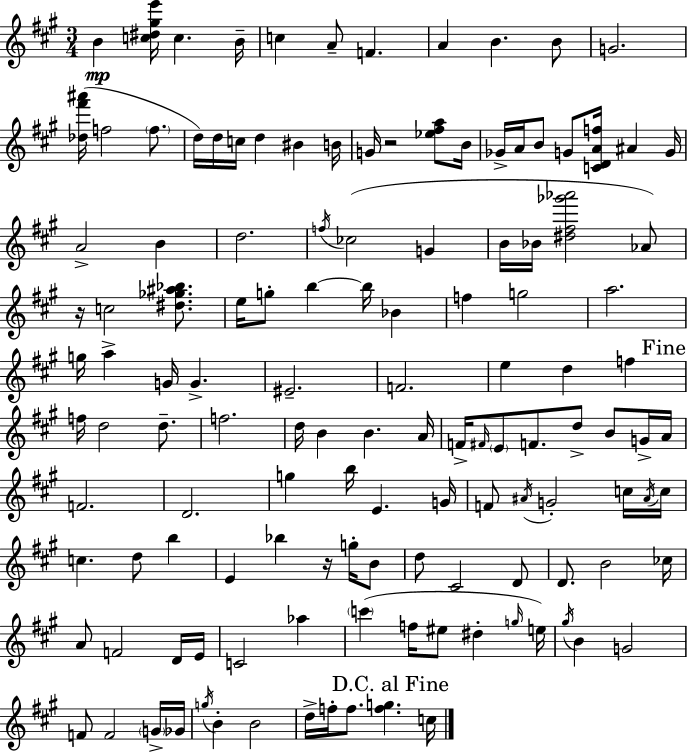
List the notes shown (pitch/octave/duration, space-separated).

B4/q [C5,D#5,G#5,E6]/s C5/q. B4/s C5/q A4/e F4/q. A4/q B4/q. B4/e G4/h. [Db5,F#6,A#6]/s F5/h F5/e. D5/s D5/s C5/s D5/q B#4/q B4/s G4/s R/h [Eb5,F#5,A5]/e B4/s Gb4/s A4/s B4/e G4/e [C4,D4,A4,F5]/s A#4/q G4/s A4/h B4/q D5/h. {F5/s} Cb5/h G4/q B4/s Bb4/s [D#5,F#5,Gb6,Ab6]/h Ab4/e R/s C5/h [D#5,Gb5,A#5,Bb5]/e. E5/s G5/e B5/q B5/s Bb4/q F5/q G5/h A5/h. G5/s A5/q G4/s G4/q. E#4/h. F4/h. E5/q D5/q F5/q F5/s D5/h D5/e. F5/h. D5/s B4/q B4/q. A4/s F4/s {F#4/s} E4/e F4/e. D5/e B4/e G4/s A4/s F4/h. D4/h. G5/q B5/s E4/q. G4/s F4/e {A#4/s} G4/h C5/s {A#4/s} C5/s C5/q. D5/e B5/q E4/q Bb5/q R/s G5/s B4/e D5/e C#4/h D4/e D4/e. B4/h Cb5/s A4/e F4/h D4/s E4/s C4/h Ab5/q C6/q F5/s E#5/e D#5/q {G5/s} E5/s {G#5/s} B4/q G4/h F4/e F4/h G4/s Gb4/s {G5/s} B4/q B4/h D5/s F5/s F5/e. [F5,G5]/q. C5/s